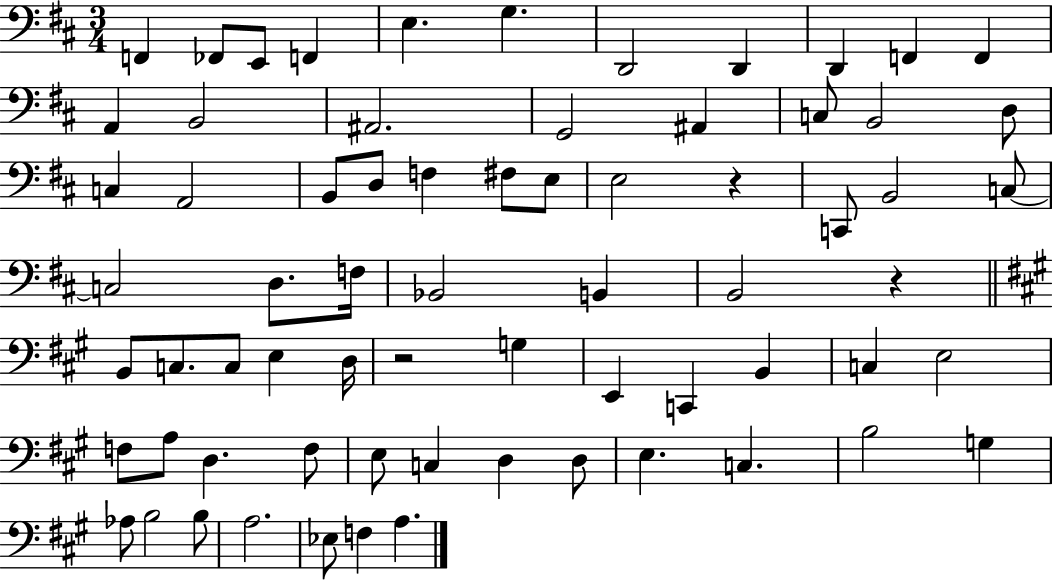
X:1
T:
M:3/4
L:1/8
K:D clef=bass
=F,,2 _F,, E,, =F,,2 | E,3 G,3 | D,,4 D,,2 | D,,2 =F,,2 =F,,2 |
A,,2 B,,4 | ^A,,6 | G,,4 ^A,,2 | =C, B,,4 D, |
=C,2 A,,4 | B,, D, =F,2 ^F, E, | E,4 z2 | =C,, B,,4 =C,- |
=C,4 D,3/2 =F,/2 | _B,,4 =B,,2 | B,,4 z2 ||
K:A clef=bass
B,, =C,3/2 =C, E,2 D,/2 | z4 =G,2 | E,,2 =C,,2 B,,2 | =C,2 E,4 |
=F, A, D,3 =F, | E, =C,2 D,2 D, | E,3 =C,3 | B,4 =G,2 |
_A, B,4 B, | A,6 | _E, =F,2 A,3 |]